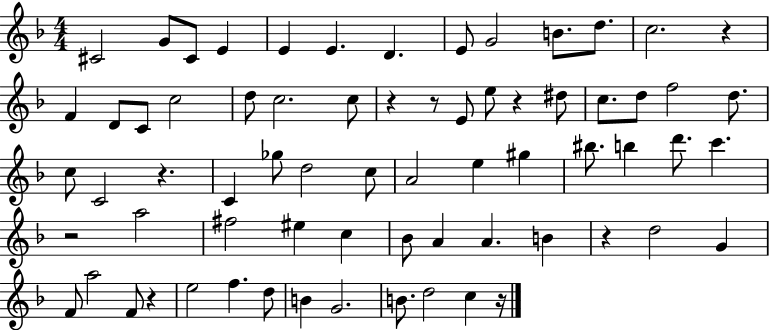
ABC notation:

X:1
T:
M:4/4
L:1/8
K:F
^C4 G ^C E2 | E2 E3 D3 | E G4 =B3/2 d3/2 | c6 z2 |
F2 D C c4 | d c6 c | z2 z E e z2 ^d | c3/2 d f4 d3/2 |
c C4 z3 | C2 _g d4 c | A4 e2 ^g2 | ^b3/2 =b2 d'3/2 c'3 |
z4 a4 | ^f4 ^e2 c2 | B A2 A3 =B2 | z2 d4 G2 |
F a4 F z2 | e4 f3 d | =B2 G6 | =B3/2 d4 c2 z/2 |]